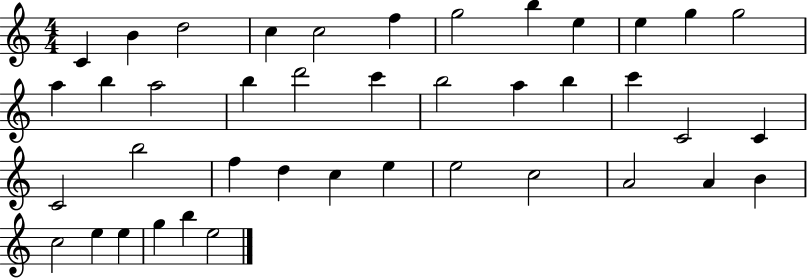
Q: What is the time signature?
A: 4/4